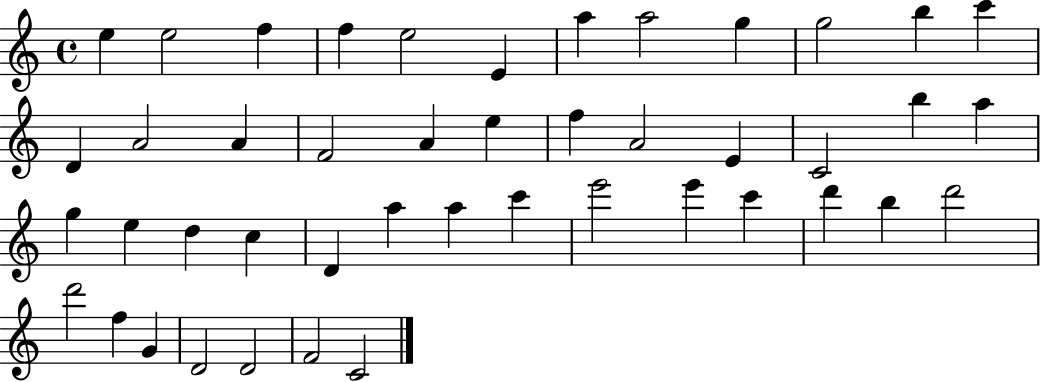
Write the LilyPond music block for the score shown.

{
  \clef treble
  \time 4/4
  \defaultTimeSignature
  \key c \major
  e''4 e''2 f''4 | f''4 e''2 e'4 | a''4 a''2 g''4 | g''2 b''4 c'''4 | \break d'4 a'2 a'4 | f'2 a'4 e''4 | f''4 a'2 e'4 | c'2 b''4 a''4 | \break g''4 e''4 d''4 c''4 | d'4 a''4 a''4 c'''4 | e'''2 e'''4 c'''4 | d'''4 b''4 d'''2 | \break d'''2 f''4 g'4 | d'2 d'2 | f'2 c'2 | \bar "|."
}